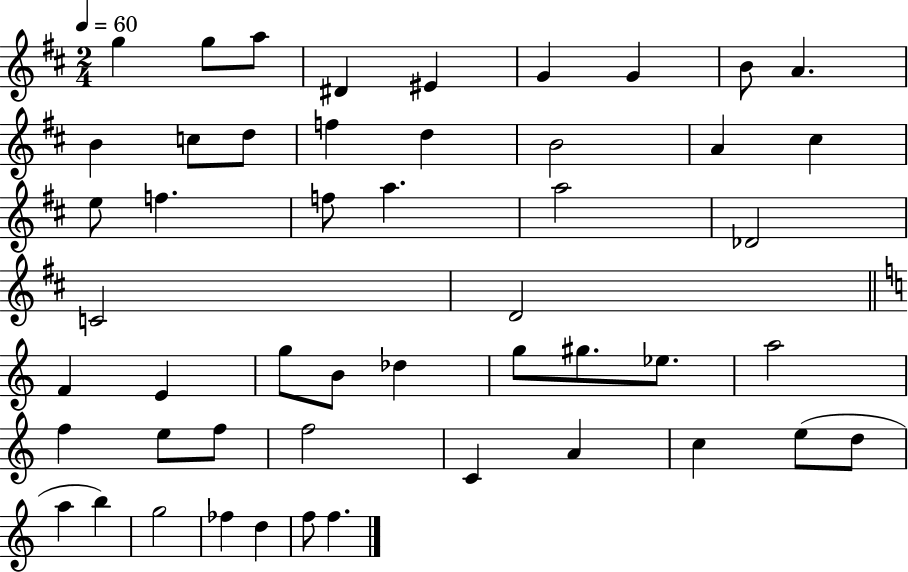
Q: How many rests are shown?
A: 0